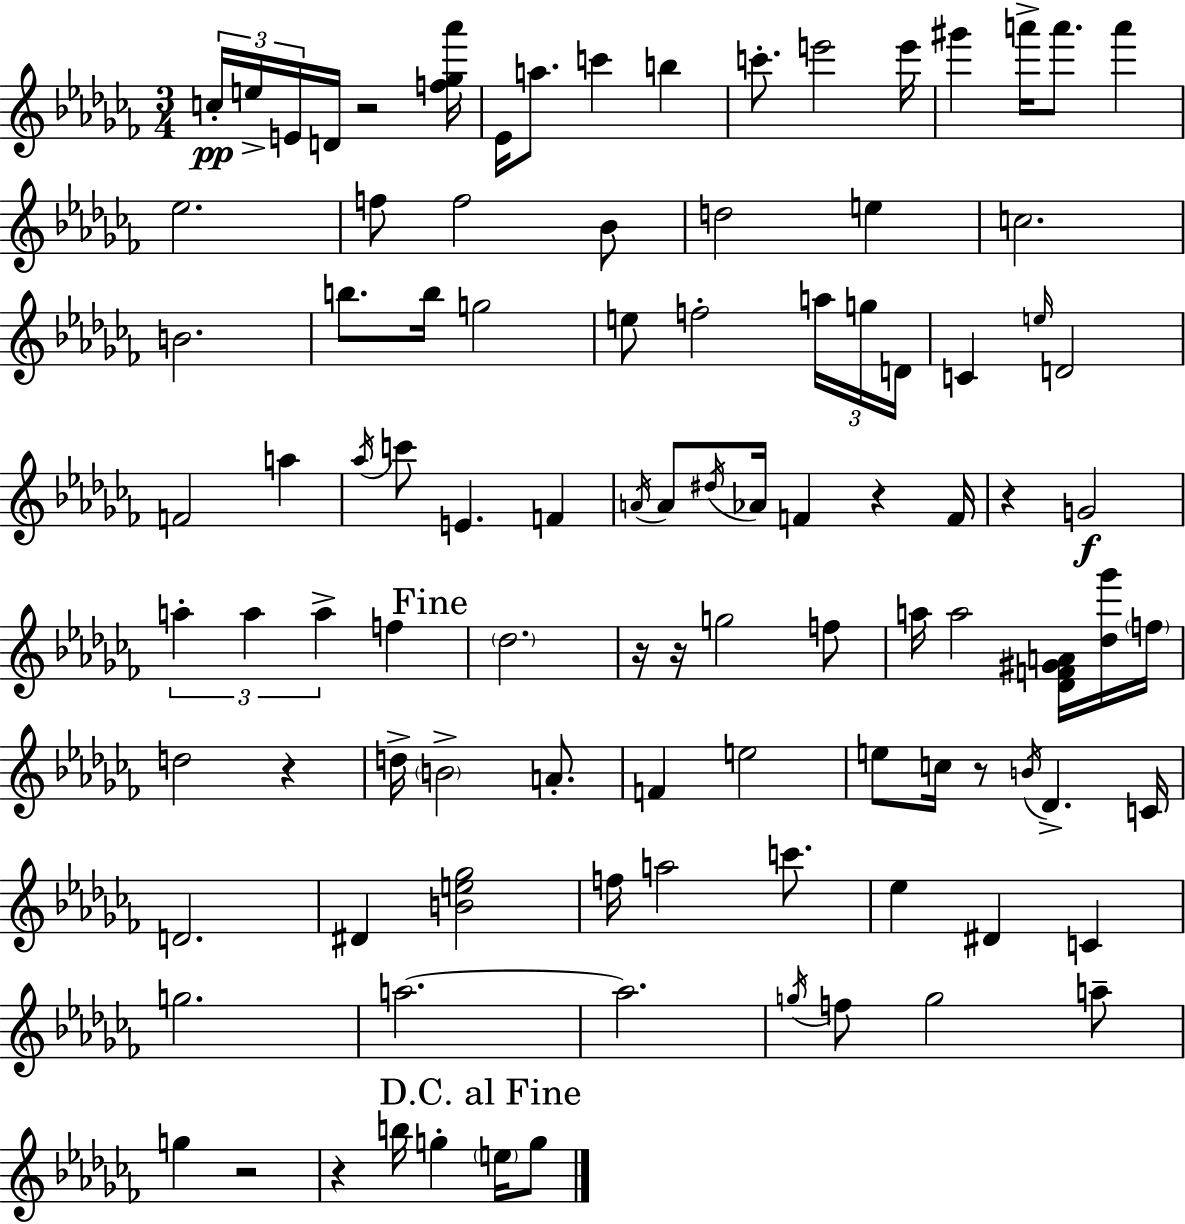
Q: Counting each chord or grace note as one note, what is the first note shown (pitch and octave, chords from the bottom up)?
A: C5